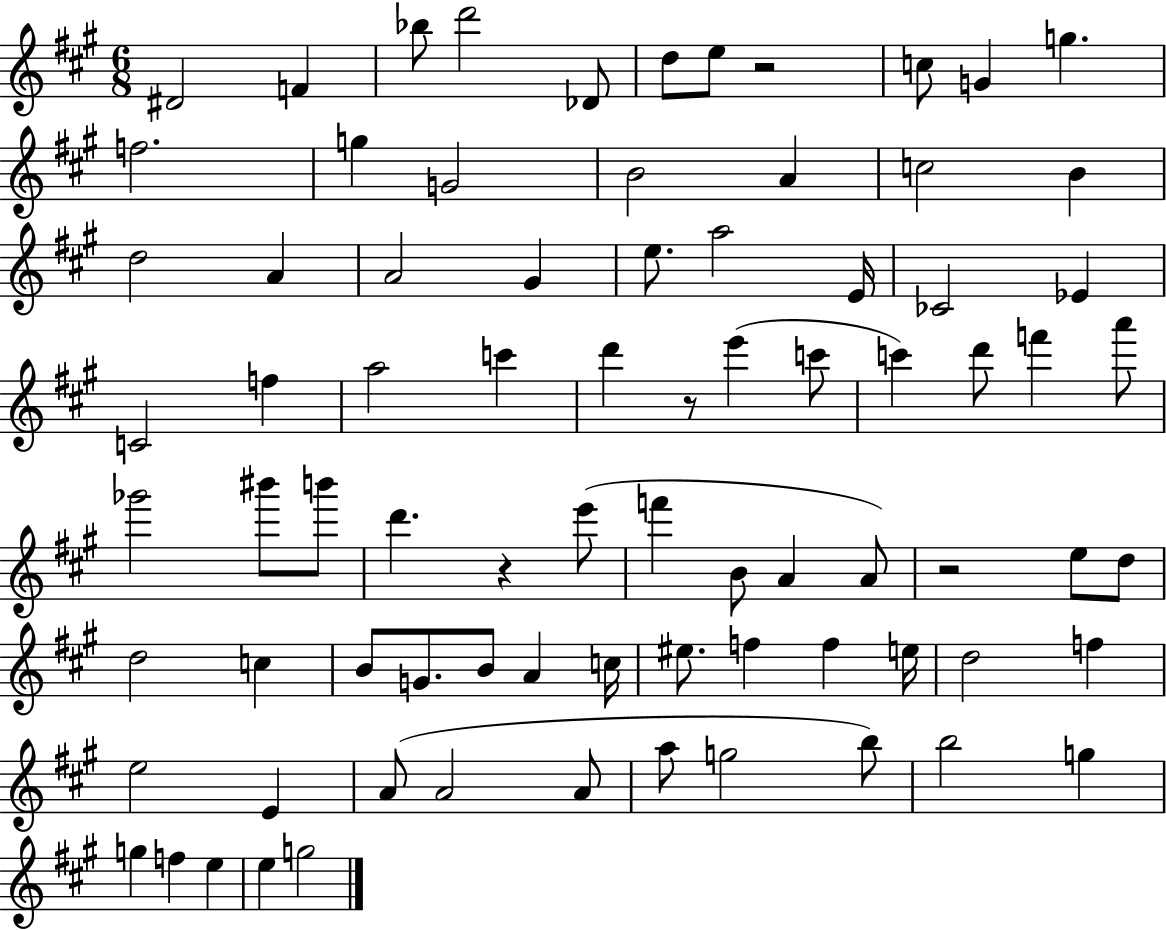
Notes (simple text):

D#4/h F4/q Bb5/e D6/h Db4/e D5/e E5/e R/h C5/e G4/q G5/q. F5/h. G5/q G4/h B4/h A4/q C5/h B4/q D5/h A4/q A4/h G#4/q E5/e. A5/h E4/s Cb4/h Eb4/q C4/h F5/q A5/h C6/q D6/q R/e E6/q C6/e C6/q D6/e F6/q A6/e Gb6/h B#6/e B6/e D6/q. R/q E6/e F6/q B4/e A4/q A4/e R/h E5/e D5/e D5/h C5/q B4/e G4/e. B4/e A4/q C5/s E#5/e. F5/q F5/q E5/s D5/h F5/q E5/h E4/q A4/e A4/h A4/e A5/e G5/h B5/e B5/h G5/q G5/q F5/q E5/q E5/q G5/h